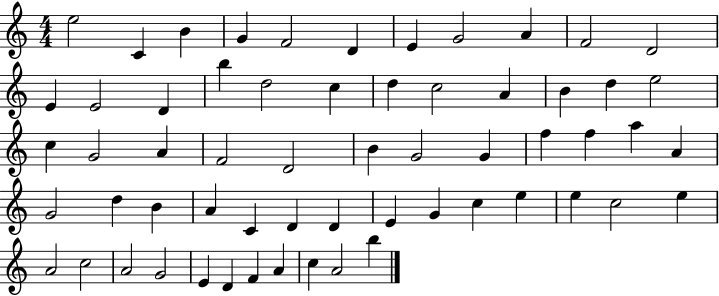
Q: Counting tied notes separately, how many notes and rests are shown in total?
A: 60